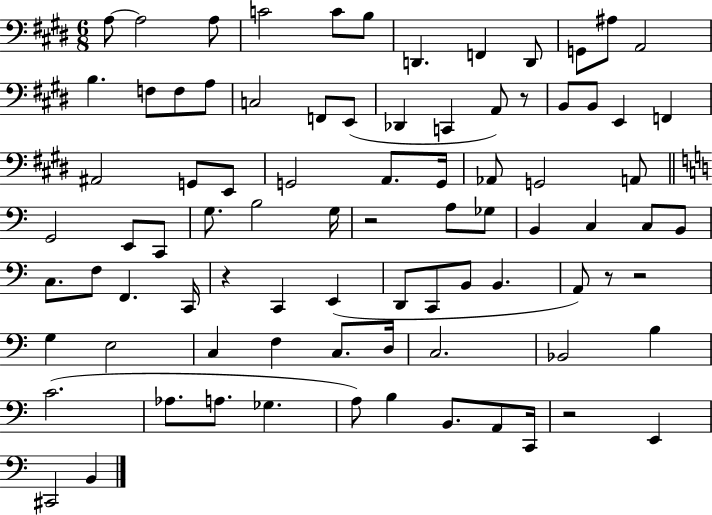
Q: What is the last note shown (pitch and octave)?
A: B2